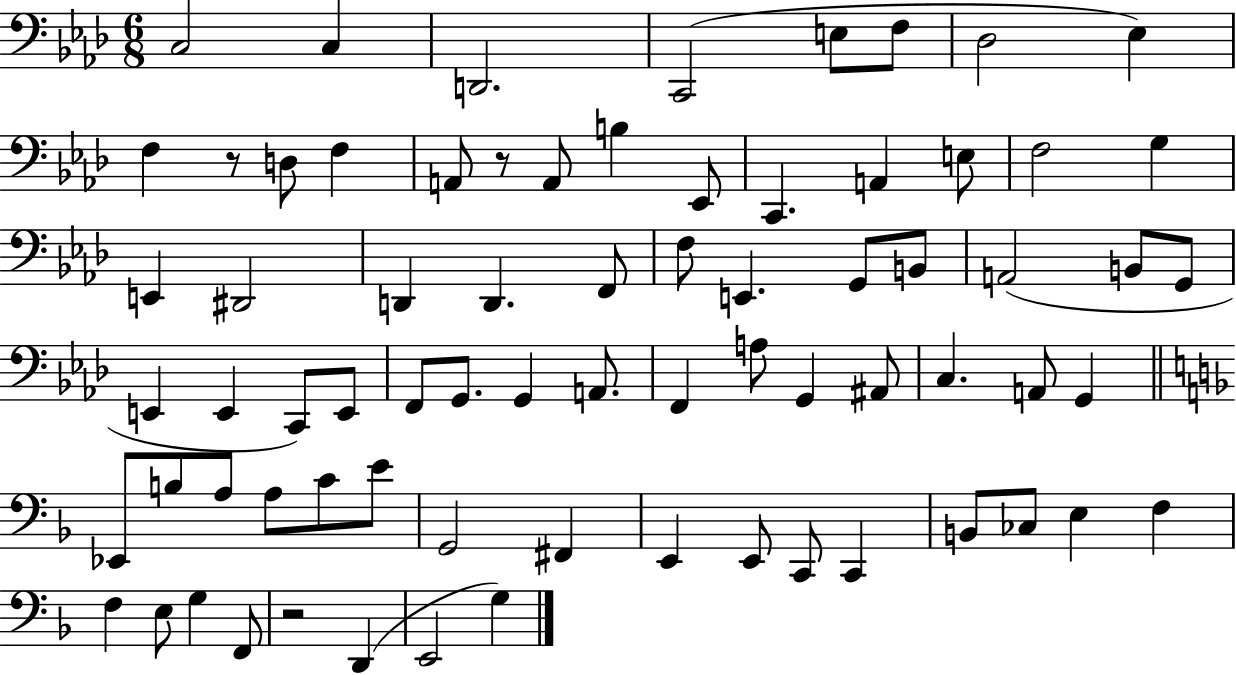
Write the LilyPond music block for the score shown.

{
  \clef bass
  \numericTimeSignature
  \time 6/8
  \key aes \major
  c2 c4 | d,2. | c,2( e8 f8 | des2 ees4) | \break f4 r8 d8 f4 | a,8 r8 a,8 b4 ees,8 | c,4. a,4 e8 | f2 g4 | \break e,4 dis,2 | d,4 d,4. f,8 | f8 e,4. g,8 b,8 | a,2( b,8 g,8 | \break e,4 e,4 c,8) e,8 | f,8 g,8. g,4 a,8. | f,4 a8 g,4 ais,8 | c4. a,8 g,4 | \break \bar "||" \break \key f \major ees,8 b8 a8 a8 c'8 e'8 | g,2 fis,4 | e,4 e,8 c,8 c,4 | b,8 ces8 e4 f4 | \break f4 e8 g4 f,8 | r2 d,4( | e,2 g4) | \bar "|."
}